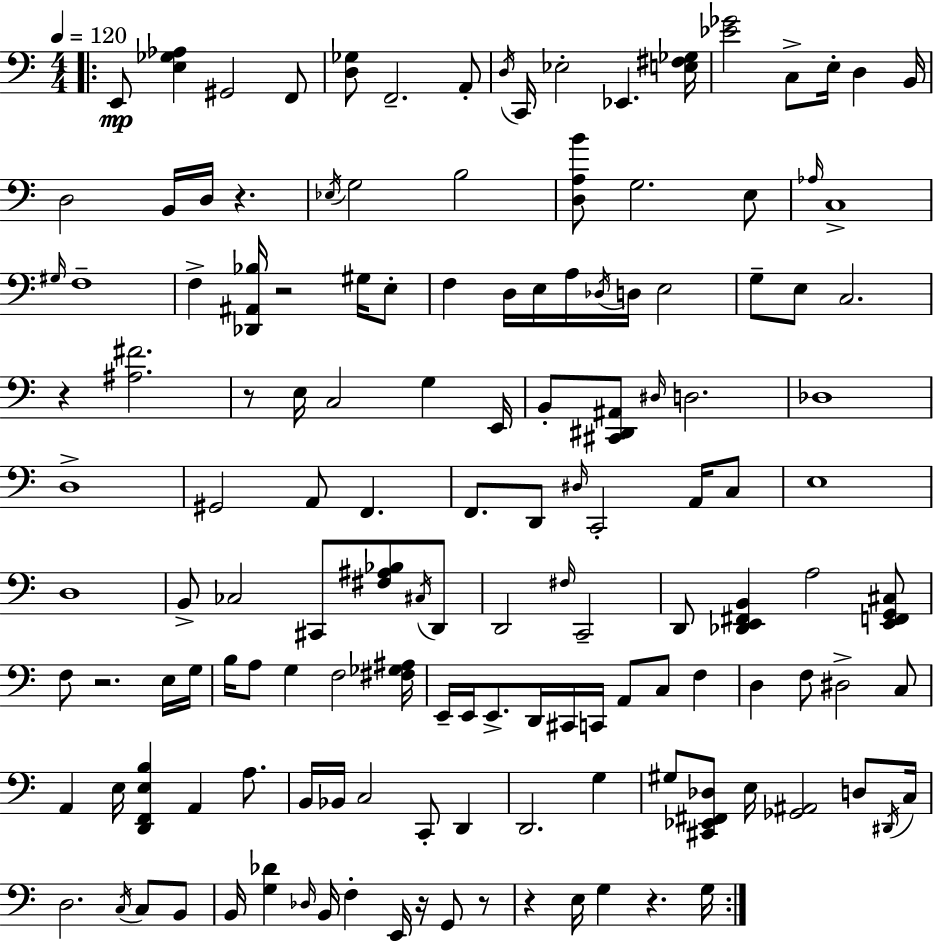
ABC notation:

X:1
T:
M:4/4
L:1/8
Q:1/4=120
K:Am clef=bass
|: !mp!E,, [E,_G,_A,]2 ^G,,4 F,, | [D,_G,] !tenuto!F,,6 .A,, | {/D,/2} C,,/2 ._E,4 _E,,3 [=E,^F,_G,]/2 | [_E_G]4 !accent!C, .=E,/2 D,2 B,,/2 |
D,4 B,,/2 D,/2 z3 | {/_E,/2} G,4 B,4 | [D,A,B] G,6 E, | {_A,/2} !accent!C,8 |
{^G,/2} !tenuto!F,8 | !accent!F,2 [_D,,^A,,_B,]/2 z4 ^G,/2 .E, | F,2 D,/2 E,/2 A,/2 {/_D,/2} =D,/2 E,4 | !tenuto!G, E, C,6 |
z2 [^A,^F]6 | z E,/2 C,4 G,2 E,,/2 | .B,, [^C,,^D,,^A,,] {^D,/2} =D,6 | _D,8 |
!accent!D,8 | ^G,,4 A,, F,,3 | F,,3/2 D,, {^D,/2} .C,,4 A,,/2 C, | E,8 |
D,8 | !accent!B,, _C,4 ^C,, [^F,^A,_B,] {/^C,/2} D,, | D,,4 {^F,/2} !tenuto!C,,4 | D,, [_D,,E,,^F,,B,,]2 A,4 [E,,=F,,G,,^C,] |
F, z6 E,/2 G,/2 | B,/2 A, G,2 F,4 [^F,_G,^A,]/2 | !tenuto!E,,/2 E,,/2 !accent!E,,3/2 D,,/2 ^C,,/2 =C,,/2 A,, =C, F,2 | D,2 F, !accent!^D,4 C, |
A,,2 E,/2 [D,,F,,E,B,]2 A,,2 A,3/2 | B,,/2 _B,,/2 C,4 .C,, D,,2 | D,,6 G,2 | ^G, [^C,,_E,,^F,,_D,] =E,/2 [_G,,^A,,]4 =D, {/^D,,/2} =C,/2 |
D,6 {/C,/2} C, B,, | B,,/2 [G,_D]2 {_D,/2} B,,/2 .F,2 E,,/2 z/2 G,, z | z2 E,/2 G,2 z3 G,/2 :|